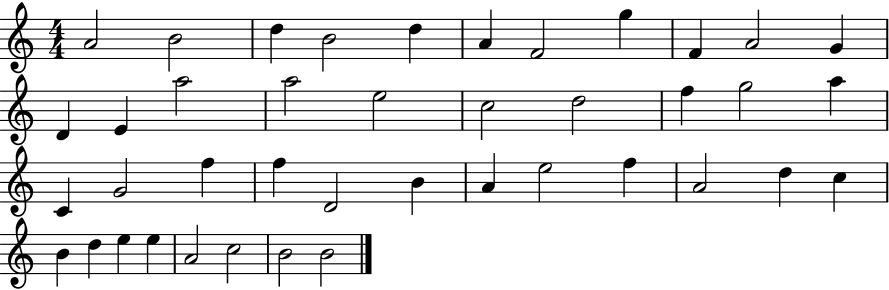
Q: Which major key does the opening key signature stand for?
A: C major